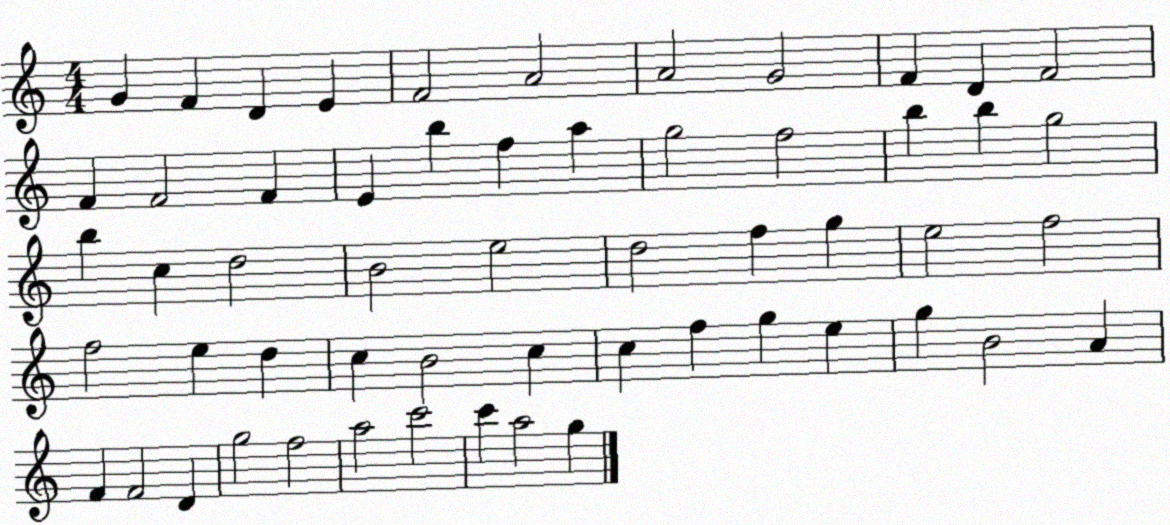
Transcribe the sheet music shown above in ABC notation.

X:1
T:
M:4/4
L:1/8
K:C
G2 F2 D2 E2 | F4 A4 | A4 G4 | F2 D2 F4 |
F2 F4 F2 | E2 b2 f2 a2 | g4 f4 | b2 b2 g4 |
b2 c2 d4 | B4 e4 | d4 f2 g2 | e4 f4 |
f4 e2 d2 | c2 B4 c2 | c2 f2 g2 e2 | g2 B4 A2 |
F2 F4 D2 | g4 f4 | a4 c'4 | c'2 a4 g2 |]